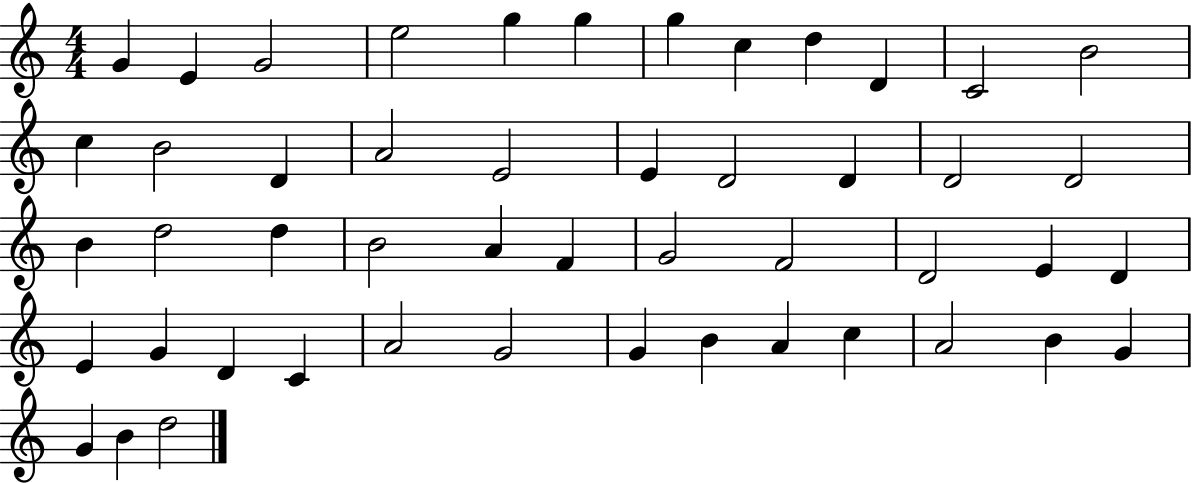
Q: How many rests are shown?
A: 0